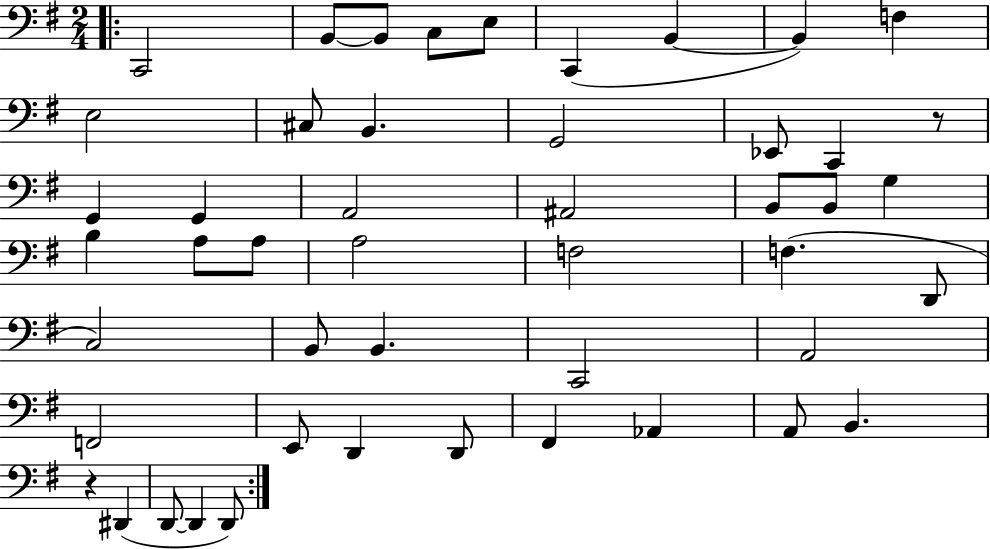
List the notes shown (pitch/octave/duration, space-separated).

C2/h B2/e B2/e C3/e E3/e C2/q B2/q B2/q F3/q E3/h C#3/e B2/q. G2/h Eb2/e C2/q R/e G2/q G2/q A2/h A#2/h B2/e B2/e G3/q B3/q A3/e A3/e A3/h F3/h F3/q. D2/e C3/h B2/e B2/q. C2/h A2/h F2/h E2/e D2/q D2/e F#2/q Ab2/q A2/e B2/q. R/q D#2/q D2/e D2/q D2/e